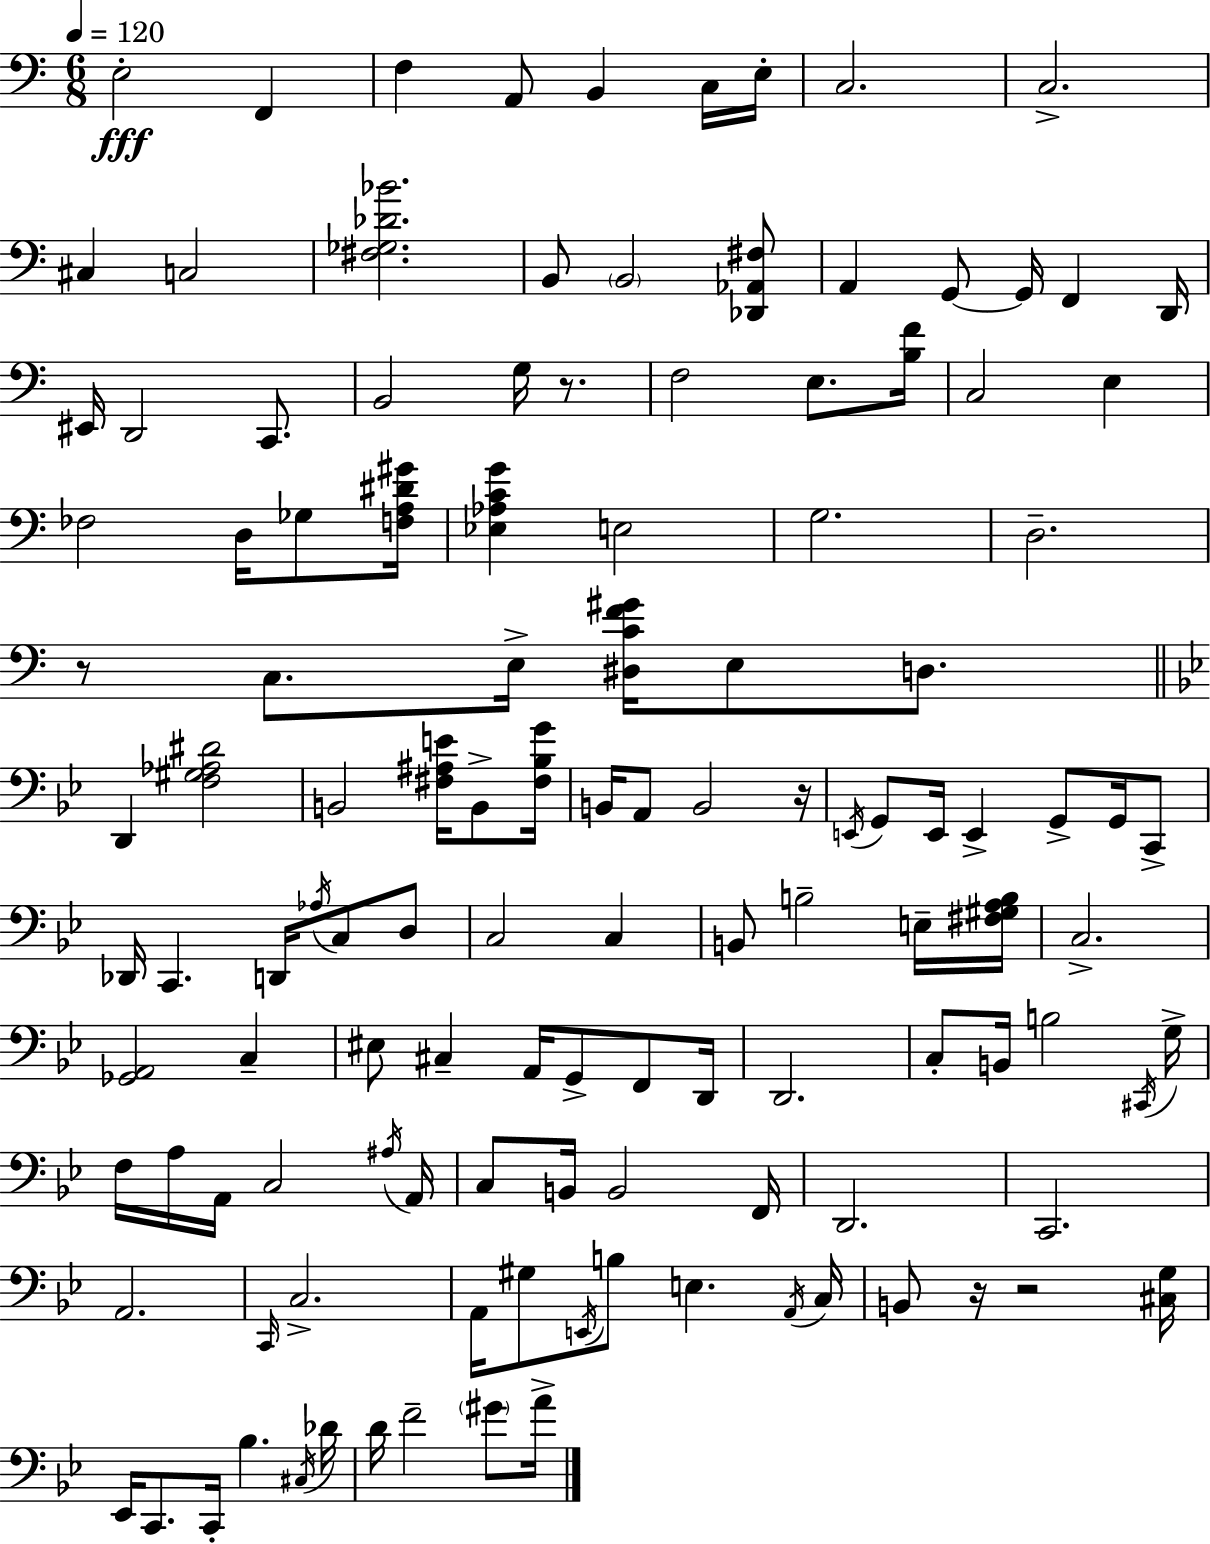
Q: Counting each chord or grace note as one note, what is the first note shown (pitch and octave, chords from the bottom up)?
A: E3